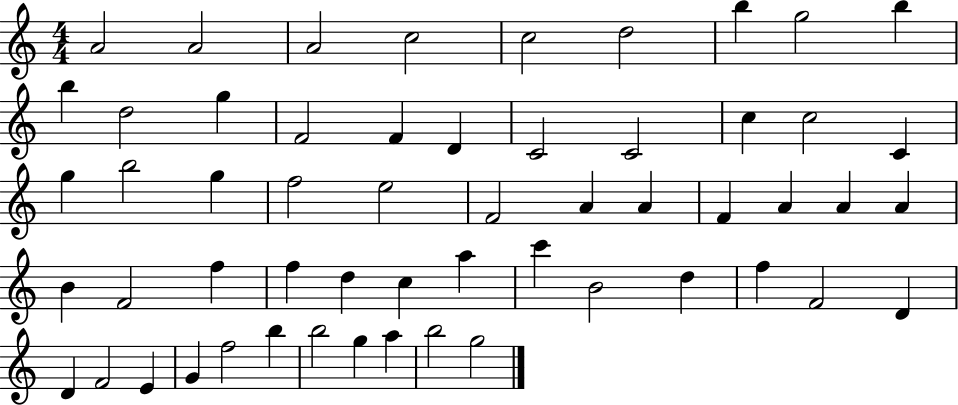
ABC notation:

X:1
T:
M:4/4
L:1/8
K:C
A4 A4 | A4 c4 | c4 d4 | b2 g4 b2 |
b2 d4 g2 | F4 F2 D2 | C4 C4 | c2 c4 C2 |
g2 b4 g2 | f4 e4 | F4 A2 A2 | F2 A2 A2 A2 |
B2 F4 f2 | f2 d2 c2 a2 | c'2 B4 d2 | f2 F4 D2 |
D2 F4 E2 | G2 f4 b2 | b4 g2 a2 | b4 g4 |]